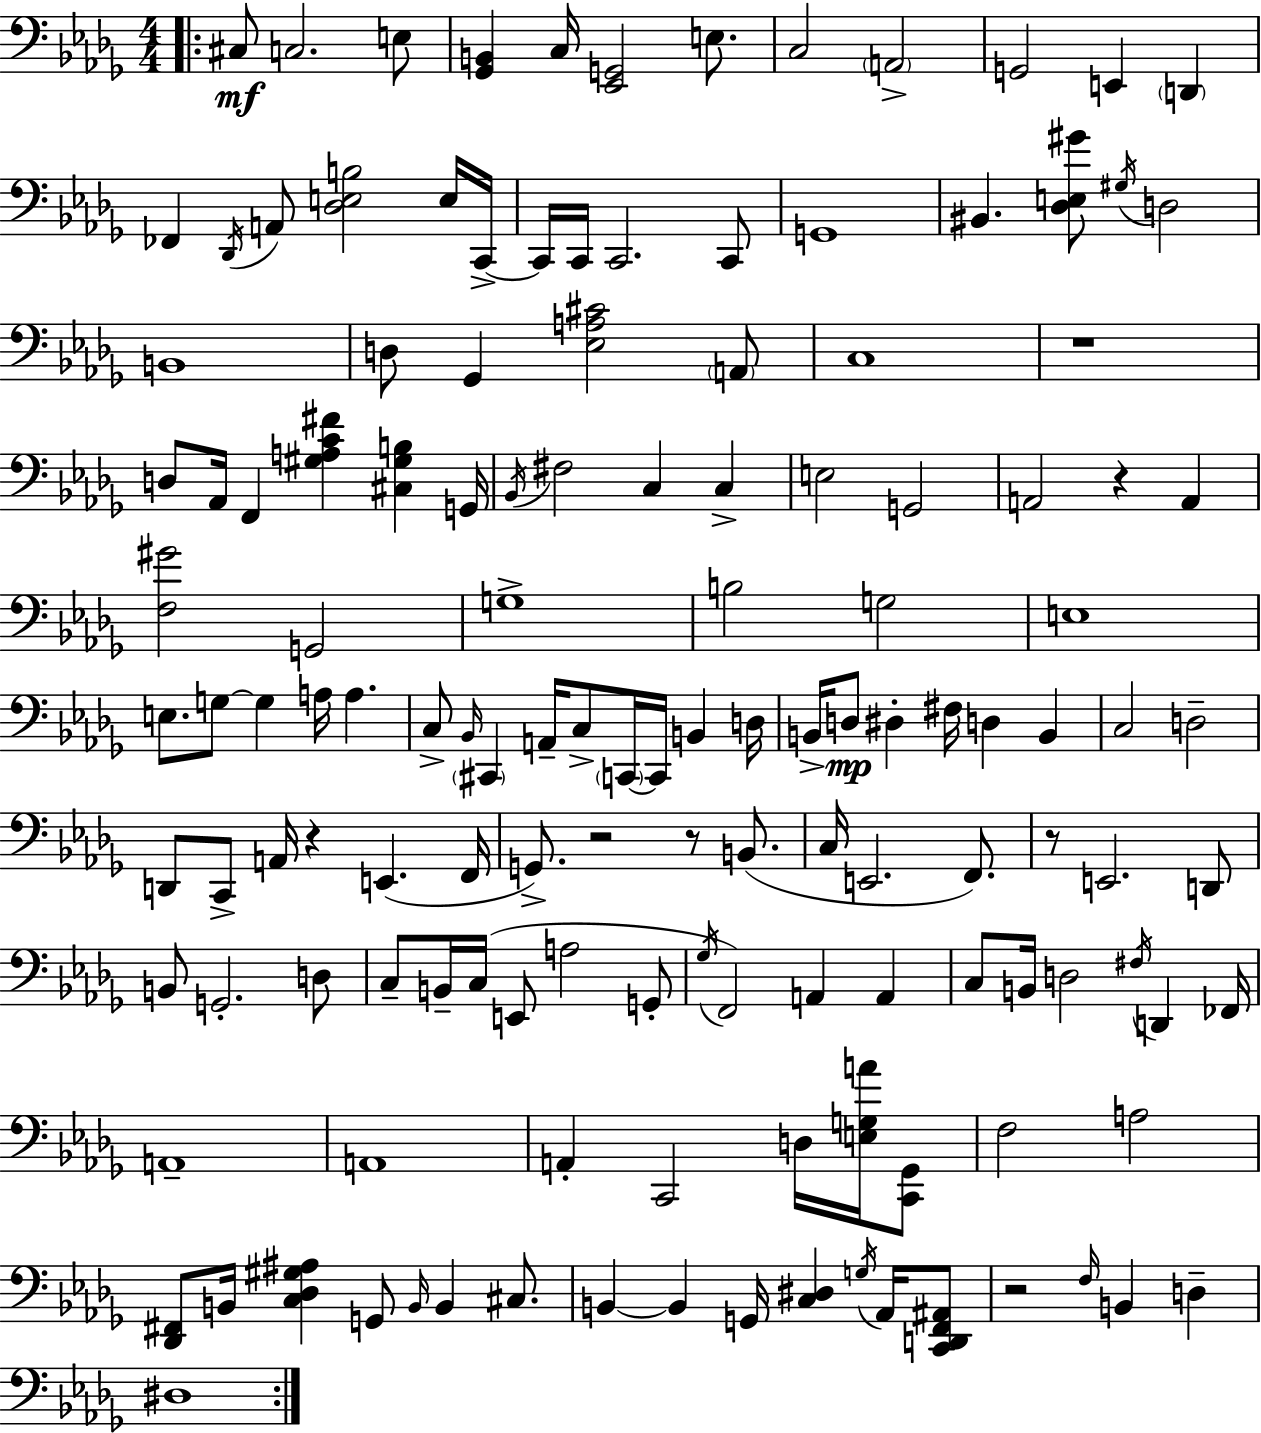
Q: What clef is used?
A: bass